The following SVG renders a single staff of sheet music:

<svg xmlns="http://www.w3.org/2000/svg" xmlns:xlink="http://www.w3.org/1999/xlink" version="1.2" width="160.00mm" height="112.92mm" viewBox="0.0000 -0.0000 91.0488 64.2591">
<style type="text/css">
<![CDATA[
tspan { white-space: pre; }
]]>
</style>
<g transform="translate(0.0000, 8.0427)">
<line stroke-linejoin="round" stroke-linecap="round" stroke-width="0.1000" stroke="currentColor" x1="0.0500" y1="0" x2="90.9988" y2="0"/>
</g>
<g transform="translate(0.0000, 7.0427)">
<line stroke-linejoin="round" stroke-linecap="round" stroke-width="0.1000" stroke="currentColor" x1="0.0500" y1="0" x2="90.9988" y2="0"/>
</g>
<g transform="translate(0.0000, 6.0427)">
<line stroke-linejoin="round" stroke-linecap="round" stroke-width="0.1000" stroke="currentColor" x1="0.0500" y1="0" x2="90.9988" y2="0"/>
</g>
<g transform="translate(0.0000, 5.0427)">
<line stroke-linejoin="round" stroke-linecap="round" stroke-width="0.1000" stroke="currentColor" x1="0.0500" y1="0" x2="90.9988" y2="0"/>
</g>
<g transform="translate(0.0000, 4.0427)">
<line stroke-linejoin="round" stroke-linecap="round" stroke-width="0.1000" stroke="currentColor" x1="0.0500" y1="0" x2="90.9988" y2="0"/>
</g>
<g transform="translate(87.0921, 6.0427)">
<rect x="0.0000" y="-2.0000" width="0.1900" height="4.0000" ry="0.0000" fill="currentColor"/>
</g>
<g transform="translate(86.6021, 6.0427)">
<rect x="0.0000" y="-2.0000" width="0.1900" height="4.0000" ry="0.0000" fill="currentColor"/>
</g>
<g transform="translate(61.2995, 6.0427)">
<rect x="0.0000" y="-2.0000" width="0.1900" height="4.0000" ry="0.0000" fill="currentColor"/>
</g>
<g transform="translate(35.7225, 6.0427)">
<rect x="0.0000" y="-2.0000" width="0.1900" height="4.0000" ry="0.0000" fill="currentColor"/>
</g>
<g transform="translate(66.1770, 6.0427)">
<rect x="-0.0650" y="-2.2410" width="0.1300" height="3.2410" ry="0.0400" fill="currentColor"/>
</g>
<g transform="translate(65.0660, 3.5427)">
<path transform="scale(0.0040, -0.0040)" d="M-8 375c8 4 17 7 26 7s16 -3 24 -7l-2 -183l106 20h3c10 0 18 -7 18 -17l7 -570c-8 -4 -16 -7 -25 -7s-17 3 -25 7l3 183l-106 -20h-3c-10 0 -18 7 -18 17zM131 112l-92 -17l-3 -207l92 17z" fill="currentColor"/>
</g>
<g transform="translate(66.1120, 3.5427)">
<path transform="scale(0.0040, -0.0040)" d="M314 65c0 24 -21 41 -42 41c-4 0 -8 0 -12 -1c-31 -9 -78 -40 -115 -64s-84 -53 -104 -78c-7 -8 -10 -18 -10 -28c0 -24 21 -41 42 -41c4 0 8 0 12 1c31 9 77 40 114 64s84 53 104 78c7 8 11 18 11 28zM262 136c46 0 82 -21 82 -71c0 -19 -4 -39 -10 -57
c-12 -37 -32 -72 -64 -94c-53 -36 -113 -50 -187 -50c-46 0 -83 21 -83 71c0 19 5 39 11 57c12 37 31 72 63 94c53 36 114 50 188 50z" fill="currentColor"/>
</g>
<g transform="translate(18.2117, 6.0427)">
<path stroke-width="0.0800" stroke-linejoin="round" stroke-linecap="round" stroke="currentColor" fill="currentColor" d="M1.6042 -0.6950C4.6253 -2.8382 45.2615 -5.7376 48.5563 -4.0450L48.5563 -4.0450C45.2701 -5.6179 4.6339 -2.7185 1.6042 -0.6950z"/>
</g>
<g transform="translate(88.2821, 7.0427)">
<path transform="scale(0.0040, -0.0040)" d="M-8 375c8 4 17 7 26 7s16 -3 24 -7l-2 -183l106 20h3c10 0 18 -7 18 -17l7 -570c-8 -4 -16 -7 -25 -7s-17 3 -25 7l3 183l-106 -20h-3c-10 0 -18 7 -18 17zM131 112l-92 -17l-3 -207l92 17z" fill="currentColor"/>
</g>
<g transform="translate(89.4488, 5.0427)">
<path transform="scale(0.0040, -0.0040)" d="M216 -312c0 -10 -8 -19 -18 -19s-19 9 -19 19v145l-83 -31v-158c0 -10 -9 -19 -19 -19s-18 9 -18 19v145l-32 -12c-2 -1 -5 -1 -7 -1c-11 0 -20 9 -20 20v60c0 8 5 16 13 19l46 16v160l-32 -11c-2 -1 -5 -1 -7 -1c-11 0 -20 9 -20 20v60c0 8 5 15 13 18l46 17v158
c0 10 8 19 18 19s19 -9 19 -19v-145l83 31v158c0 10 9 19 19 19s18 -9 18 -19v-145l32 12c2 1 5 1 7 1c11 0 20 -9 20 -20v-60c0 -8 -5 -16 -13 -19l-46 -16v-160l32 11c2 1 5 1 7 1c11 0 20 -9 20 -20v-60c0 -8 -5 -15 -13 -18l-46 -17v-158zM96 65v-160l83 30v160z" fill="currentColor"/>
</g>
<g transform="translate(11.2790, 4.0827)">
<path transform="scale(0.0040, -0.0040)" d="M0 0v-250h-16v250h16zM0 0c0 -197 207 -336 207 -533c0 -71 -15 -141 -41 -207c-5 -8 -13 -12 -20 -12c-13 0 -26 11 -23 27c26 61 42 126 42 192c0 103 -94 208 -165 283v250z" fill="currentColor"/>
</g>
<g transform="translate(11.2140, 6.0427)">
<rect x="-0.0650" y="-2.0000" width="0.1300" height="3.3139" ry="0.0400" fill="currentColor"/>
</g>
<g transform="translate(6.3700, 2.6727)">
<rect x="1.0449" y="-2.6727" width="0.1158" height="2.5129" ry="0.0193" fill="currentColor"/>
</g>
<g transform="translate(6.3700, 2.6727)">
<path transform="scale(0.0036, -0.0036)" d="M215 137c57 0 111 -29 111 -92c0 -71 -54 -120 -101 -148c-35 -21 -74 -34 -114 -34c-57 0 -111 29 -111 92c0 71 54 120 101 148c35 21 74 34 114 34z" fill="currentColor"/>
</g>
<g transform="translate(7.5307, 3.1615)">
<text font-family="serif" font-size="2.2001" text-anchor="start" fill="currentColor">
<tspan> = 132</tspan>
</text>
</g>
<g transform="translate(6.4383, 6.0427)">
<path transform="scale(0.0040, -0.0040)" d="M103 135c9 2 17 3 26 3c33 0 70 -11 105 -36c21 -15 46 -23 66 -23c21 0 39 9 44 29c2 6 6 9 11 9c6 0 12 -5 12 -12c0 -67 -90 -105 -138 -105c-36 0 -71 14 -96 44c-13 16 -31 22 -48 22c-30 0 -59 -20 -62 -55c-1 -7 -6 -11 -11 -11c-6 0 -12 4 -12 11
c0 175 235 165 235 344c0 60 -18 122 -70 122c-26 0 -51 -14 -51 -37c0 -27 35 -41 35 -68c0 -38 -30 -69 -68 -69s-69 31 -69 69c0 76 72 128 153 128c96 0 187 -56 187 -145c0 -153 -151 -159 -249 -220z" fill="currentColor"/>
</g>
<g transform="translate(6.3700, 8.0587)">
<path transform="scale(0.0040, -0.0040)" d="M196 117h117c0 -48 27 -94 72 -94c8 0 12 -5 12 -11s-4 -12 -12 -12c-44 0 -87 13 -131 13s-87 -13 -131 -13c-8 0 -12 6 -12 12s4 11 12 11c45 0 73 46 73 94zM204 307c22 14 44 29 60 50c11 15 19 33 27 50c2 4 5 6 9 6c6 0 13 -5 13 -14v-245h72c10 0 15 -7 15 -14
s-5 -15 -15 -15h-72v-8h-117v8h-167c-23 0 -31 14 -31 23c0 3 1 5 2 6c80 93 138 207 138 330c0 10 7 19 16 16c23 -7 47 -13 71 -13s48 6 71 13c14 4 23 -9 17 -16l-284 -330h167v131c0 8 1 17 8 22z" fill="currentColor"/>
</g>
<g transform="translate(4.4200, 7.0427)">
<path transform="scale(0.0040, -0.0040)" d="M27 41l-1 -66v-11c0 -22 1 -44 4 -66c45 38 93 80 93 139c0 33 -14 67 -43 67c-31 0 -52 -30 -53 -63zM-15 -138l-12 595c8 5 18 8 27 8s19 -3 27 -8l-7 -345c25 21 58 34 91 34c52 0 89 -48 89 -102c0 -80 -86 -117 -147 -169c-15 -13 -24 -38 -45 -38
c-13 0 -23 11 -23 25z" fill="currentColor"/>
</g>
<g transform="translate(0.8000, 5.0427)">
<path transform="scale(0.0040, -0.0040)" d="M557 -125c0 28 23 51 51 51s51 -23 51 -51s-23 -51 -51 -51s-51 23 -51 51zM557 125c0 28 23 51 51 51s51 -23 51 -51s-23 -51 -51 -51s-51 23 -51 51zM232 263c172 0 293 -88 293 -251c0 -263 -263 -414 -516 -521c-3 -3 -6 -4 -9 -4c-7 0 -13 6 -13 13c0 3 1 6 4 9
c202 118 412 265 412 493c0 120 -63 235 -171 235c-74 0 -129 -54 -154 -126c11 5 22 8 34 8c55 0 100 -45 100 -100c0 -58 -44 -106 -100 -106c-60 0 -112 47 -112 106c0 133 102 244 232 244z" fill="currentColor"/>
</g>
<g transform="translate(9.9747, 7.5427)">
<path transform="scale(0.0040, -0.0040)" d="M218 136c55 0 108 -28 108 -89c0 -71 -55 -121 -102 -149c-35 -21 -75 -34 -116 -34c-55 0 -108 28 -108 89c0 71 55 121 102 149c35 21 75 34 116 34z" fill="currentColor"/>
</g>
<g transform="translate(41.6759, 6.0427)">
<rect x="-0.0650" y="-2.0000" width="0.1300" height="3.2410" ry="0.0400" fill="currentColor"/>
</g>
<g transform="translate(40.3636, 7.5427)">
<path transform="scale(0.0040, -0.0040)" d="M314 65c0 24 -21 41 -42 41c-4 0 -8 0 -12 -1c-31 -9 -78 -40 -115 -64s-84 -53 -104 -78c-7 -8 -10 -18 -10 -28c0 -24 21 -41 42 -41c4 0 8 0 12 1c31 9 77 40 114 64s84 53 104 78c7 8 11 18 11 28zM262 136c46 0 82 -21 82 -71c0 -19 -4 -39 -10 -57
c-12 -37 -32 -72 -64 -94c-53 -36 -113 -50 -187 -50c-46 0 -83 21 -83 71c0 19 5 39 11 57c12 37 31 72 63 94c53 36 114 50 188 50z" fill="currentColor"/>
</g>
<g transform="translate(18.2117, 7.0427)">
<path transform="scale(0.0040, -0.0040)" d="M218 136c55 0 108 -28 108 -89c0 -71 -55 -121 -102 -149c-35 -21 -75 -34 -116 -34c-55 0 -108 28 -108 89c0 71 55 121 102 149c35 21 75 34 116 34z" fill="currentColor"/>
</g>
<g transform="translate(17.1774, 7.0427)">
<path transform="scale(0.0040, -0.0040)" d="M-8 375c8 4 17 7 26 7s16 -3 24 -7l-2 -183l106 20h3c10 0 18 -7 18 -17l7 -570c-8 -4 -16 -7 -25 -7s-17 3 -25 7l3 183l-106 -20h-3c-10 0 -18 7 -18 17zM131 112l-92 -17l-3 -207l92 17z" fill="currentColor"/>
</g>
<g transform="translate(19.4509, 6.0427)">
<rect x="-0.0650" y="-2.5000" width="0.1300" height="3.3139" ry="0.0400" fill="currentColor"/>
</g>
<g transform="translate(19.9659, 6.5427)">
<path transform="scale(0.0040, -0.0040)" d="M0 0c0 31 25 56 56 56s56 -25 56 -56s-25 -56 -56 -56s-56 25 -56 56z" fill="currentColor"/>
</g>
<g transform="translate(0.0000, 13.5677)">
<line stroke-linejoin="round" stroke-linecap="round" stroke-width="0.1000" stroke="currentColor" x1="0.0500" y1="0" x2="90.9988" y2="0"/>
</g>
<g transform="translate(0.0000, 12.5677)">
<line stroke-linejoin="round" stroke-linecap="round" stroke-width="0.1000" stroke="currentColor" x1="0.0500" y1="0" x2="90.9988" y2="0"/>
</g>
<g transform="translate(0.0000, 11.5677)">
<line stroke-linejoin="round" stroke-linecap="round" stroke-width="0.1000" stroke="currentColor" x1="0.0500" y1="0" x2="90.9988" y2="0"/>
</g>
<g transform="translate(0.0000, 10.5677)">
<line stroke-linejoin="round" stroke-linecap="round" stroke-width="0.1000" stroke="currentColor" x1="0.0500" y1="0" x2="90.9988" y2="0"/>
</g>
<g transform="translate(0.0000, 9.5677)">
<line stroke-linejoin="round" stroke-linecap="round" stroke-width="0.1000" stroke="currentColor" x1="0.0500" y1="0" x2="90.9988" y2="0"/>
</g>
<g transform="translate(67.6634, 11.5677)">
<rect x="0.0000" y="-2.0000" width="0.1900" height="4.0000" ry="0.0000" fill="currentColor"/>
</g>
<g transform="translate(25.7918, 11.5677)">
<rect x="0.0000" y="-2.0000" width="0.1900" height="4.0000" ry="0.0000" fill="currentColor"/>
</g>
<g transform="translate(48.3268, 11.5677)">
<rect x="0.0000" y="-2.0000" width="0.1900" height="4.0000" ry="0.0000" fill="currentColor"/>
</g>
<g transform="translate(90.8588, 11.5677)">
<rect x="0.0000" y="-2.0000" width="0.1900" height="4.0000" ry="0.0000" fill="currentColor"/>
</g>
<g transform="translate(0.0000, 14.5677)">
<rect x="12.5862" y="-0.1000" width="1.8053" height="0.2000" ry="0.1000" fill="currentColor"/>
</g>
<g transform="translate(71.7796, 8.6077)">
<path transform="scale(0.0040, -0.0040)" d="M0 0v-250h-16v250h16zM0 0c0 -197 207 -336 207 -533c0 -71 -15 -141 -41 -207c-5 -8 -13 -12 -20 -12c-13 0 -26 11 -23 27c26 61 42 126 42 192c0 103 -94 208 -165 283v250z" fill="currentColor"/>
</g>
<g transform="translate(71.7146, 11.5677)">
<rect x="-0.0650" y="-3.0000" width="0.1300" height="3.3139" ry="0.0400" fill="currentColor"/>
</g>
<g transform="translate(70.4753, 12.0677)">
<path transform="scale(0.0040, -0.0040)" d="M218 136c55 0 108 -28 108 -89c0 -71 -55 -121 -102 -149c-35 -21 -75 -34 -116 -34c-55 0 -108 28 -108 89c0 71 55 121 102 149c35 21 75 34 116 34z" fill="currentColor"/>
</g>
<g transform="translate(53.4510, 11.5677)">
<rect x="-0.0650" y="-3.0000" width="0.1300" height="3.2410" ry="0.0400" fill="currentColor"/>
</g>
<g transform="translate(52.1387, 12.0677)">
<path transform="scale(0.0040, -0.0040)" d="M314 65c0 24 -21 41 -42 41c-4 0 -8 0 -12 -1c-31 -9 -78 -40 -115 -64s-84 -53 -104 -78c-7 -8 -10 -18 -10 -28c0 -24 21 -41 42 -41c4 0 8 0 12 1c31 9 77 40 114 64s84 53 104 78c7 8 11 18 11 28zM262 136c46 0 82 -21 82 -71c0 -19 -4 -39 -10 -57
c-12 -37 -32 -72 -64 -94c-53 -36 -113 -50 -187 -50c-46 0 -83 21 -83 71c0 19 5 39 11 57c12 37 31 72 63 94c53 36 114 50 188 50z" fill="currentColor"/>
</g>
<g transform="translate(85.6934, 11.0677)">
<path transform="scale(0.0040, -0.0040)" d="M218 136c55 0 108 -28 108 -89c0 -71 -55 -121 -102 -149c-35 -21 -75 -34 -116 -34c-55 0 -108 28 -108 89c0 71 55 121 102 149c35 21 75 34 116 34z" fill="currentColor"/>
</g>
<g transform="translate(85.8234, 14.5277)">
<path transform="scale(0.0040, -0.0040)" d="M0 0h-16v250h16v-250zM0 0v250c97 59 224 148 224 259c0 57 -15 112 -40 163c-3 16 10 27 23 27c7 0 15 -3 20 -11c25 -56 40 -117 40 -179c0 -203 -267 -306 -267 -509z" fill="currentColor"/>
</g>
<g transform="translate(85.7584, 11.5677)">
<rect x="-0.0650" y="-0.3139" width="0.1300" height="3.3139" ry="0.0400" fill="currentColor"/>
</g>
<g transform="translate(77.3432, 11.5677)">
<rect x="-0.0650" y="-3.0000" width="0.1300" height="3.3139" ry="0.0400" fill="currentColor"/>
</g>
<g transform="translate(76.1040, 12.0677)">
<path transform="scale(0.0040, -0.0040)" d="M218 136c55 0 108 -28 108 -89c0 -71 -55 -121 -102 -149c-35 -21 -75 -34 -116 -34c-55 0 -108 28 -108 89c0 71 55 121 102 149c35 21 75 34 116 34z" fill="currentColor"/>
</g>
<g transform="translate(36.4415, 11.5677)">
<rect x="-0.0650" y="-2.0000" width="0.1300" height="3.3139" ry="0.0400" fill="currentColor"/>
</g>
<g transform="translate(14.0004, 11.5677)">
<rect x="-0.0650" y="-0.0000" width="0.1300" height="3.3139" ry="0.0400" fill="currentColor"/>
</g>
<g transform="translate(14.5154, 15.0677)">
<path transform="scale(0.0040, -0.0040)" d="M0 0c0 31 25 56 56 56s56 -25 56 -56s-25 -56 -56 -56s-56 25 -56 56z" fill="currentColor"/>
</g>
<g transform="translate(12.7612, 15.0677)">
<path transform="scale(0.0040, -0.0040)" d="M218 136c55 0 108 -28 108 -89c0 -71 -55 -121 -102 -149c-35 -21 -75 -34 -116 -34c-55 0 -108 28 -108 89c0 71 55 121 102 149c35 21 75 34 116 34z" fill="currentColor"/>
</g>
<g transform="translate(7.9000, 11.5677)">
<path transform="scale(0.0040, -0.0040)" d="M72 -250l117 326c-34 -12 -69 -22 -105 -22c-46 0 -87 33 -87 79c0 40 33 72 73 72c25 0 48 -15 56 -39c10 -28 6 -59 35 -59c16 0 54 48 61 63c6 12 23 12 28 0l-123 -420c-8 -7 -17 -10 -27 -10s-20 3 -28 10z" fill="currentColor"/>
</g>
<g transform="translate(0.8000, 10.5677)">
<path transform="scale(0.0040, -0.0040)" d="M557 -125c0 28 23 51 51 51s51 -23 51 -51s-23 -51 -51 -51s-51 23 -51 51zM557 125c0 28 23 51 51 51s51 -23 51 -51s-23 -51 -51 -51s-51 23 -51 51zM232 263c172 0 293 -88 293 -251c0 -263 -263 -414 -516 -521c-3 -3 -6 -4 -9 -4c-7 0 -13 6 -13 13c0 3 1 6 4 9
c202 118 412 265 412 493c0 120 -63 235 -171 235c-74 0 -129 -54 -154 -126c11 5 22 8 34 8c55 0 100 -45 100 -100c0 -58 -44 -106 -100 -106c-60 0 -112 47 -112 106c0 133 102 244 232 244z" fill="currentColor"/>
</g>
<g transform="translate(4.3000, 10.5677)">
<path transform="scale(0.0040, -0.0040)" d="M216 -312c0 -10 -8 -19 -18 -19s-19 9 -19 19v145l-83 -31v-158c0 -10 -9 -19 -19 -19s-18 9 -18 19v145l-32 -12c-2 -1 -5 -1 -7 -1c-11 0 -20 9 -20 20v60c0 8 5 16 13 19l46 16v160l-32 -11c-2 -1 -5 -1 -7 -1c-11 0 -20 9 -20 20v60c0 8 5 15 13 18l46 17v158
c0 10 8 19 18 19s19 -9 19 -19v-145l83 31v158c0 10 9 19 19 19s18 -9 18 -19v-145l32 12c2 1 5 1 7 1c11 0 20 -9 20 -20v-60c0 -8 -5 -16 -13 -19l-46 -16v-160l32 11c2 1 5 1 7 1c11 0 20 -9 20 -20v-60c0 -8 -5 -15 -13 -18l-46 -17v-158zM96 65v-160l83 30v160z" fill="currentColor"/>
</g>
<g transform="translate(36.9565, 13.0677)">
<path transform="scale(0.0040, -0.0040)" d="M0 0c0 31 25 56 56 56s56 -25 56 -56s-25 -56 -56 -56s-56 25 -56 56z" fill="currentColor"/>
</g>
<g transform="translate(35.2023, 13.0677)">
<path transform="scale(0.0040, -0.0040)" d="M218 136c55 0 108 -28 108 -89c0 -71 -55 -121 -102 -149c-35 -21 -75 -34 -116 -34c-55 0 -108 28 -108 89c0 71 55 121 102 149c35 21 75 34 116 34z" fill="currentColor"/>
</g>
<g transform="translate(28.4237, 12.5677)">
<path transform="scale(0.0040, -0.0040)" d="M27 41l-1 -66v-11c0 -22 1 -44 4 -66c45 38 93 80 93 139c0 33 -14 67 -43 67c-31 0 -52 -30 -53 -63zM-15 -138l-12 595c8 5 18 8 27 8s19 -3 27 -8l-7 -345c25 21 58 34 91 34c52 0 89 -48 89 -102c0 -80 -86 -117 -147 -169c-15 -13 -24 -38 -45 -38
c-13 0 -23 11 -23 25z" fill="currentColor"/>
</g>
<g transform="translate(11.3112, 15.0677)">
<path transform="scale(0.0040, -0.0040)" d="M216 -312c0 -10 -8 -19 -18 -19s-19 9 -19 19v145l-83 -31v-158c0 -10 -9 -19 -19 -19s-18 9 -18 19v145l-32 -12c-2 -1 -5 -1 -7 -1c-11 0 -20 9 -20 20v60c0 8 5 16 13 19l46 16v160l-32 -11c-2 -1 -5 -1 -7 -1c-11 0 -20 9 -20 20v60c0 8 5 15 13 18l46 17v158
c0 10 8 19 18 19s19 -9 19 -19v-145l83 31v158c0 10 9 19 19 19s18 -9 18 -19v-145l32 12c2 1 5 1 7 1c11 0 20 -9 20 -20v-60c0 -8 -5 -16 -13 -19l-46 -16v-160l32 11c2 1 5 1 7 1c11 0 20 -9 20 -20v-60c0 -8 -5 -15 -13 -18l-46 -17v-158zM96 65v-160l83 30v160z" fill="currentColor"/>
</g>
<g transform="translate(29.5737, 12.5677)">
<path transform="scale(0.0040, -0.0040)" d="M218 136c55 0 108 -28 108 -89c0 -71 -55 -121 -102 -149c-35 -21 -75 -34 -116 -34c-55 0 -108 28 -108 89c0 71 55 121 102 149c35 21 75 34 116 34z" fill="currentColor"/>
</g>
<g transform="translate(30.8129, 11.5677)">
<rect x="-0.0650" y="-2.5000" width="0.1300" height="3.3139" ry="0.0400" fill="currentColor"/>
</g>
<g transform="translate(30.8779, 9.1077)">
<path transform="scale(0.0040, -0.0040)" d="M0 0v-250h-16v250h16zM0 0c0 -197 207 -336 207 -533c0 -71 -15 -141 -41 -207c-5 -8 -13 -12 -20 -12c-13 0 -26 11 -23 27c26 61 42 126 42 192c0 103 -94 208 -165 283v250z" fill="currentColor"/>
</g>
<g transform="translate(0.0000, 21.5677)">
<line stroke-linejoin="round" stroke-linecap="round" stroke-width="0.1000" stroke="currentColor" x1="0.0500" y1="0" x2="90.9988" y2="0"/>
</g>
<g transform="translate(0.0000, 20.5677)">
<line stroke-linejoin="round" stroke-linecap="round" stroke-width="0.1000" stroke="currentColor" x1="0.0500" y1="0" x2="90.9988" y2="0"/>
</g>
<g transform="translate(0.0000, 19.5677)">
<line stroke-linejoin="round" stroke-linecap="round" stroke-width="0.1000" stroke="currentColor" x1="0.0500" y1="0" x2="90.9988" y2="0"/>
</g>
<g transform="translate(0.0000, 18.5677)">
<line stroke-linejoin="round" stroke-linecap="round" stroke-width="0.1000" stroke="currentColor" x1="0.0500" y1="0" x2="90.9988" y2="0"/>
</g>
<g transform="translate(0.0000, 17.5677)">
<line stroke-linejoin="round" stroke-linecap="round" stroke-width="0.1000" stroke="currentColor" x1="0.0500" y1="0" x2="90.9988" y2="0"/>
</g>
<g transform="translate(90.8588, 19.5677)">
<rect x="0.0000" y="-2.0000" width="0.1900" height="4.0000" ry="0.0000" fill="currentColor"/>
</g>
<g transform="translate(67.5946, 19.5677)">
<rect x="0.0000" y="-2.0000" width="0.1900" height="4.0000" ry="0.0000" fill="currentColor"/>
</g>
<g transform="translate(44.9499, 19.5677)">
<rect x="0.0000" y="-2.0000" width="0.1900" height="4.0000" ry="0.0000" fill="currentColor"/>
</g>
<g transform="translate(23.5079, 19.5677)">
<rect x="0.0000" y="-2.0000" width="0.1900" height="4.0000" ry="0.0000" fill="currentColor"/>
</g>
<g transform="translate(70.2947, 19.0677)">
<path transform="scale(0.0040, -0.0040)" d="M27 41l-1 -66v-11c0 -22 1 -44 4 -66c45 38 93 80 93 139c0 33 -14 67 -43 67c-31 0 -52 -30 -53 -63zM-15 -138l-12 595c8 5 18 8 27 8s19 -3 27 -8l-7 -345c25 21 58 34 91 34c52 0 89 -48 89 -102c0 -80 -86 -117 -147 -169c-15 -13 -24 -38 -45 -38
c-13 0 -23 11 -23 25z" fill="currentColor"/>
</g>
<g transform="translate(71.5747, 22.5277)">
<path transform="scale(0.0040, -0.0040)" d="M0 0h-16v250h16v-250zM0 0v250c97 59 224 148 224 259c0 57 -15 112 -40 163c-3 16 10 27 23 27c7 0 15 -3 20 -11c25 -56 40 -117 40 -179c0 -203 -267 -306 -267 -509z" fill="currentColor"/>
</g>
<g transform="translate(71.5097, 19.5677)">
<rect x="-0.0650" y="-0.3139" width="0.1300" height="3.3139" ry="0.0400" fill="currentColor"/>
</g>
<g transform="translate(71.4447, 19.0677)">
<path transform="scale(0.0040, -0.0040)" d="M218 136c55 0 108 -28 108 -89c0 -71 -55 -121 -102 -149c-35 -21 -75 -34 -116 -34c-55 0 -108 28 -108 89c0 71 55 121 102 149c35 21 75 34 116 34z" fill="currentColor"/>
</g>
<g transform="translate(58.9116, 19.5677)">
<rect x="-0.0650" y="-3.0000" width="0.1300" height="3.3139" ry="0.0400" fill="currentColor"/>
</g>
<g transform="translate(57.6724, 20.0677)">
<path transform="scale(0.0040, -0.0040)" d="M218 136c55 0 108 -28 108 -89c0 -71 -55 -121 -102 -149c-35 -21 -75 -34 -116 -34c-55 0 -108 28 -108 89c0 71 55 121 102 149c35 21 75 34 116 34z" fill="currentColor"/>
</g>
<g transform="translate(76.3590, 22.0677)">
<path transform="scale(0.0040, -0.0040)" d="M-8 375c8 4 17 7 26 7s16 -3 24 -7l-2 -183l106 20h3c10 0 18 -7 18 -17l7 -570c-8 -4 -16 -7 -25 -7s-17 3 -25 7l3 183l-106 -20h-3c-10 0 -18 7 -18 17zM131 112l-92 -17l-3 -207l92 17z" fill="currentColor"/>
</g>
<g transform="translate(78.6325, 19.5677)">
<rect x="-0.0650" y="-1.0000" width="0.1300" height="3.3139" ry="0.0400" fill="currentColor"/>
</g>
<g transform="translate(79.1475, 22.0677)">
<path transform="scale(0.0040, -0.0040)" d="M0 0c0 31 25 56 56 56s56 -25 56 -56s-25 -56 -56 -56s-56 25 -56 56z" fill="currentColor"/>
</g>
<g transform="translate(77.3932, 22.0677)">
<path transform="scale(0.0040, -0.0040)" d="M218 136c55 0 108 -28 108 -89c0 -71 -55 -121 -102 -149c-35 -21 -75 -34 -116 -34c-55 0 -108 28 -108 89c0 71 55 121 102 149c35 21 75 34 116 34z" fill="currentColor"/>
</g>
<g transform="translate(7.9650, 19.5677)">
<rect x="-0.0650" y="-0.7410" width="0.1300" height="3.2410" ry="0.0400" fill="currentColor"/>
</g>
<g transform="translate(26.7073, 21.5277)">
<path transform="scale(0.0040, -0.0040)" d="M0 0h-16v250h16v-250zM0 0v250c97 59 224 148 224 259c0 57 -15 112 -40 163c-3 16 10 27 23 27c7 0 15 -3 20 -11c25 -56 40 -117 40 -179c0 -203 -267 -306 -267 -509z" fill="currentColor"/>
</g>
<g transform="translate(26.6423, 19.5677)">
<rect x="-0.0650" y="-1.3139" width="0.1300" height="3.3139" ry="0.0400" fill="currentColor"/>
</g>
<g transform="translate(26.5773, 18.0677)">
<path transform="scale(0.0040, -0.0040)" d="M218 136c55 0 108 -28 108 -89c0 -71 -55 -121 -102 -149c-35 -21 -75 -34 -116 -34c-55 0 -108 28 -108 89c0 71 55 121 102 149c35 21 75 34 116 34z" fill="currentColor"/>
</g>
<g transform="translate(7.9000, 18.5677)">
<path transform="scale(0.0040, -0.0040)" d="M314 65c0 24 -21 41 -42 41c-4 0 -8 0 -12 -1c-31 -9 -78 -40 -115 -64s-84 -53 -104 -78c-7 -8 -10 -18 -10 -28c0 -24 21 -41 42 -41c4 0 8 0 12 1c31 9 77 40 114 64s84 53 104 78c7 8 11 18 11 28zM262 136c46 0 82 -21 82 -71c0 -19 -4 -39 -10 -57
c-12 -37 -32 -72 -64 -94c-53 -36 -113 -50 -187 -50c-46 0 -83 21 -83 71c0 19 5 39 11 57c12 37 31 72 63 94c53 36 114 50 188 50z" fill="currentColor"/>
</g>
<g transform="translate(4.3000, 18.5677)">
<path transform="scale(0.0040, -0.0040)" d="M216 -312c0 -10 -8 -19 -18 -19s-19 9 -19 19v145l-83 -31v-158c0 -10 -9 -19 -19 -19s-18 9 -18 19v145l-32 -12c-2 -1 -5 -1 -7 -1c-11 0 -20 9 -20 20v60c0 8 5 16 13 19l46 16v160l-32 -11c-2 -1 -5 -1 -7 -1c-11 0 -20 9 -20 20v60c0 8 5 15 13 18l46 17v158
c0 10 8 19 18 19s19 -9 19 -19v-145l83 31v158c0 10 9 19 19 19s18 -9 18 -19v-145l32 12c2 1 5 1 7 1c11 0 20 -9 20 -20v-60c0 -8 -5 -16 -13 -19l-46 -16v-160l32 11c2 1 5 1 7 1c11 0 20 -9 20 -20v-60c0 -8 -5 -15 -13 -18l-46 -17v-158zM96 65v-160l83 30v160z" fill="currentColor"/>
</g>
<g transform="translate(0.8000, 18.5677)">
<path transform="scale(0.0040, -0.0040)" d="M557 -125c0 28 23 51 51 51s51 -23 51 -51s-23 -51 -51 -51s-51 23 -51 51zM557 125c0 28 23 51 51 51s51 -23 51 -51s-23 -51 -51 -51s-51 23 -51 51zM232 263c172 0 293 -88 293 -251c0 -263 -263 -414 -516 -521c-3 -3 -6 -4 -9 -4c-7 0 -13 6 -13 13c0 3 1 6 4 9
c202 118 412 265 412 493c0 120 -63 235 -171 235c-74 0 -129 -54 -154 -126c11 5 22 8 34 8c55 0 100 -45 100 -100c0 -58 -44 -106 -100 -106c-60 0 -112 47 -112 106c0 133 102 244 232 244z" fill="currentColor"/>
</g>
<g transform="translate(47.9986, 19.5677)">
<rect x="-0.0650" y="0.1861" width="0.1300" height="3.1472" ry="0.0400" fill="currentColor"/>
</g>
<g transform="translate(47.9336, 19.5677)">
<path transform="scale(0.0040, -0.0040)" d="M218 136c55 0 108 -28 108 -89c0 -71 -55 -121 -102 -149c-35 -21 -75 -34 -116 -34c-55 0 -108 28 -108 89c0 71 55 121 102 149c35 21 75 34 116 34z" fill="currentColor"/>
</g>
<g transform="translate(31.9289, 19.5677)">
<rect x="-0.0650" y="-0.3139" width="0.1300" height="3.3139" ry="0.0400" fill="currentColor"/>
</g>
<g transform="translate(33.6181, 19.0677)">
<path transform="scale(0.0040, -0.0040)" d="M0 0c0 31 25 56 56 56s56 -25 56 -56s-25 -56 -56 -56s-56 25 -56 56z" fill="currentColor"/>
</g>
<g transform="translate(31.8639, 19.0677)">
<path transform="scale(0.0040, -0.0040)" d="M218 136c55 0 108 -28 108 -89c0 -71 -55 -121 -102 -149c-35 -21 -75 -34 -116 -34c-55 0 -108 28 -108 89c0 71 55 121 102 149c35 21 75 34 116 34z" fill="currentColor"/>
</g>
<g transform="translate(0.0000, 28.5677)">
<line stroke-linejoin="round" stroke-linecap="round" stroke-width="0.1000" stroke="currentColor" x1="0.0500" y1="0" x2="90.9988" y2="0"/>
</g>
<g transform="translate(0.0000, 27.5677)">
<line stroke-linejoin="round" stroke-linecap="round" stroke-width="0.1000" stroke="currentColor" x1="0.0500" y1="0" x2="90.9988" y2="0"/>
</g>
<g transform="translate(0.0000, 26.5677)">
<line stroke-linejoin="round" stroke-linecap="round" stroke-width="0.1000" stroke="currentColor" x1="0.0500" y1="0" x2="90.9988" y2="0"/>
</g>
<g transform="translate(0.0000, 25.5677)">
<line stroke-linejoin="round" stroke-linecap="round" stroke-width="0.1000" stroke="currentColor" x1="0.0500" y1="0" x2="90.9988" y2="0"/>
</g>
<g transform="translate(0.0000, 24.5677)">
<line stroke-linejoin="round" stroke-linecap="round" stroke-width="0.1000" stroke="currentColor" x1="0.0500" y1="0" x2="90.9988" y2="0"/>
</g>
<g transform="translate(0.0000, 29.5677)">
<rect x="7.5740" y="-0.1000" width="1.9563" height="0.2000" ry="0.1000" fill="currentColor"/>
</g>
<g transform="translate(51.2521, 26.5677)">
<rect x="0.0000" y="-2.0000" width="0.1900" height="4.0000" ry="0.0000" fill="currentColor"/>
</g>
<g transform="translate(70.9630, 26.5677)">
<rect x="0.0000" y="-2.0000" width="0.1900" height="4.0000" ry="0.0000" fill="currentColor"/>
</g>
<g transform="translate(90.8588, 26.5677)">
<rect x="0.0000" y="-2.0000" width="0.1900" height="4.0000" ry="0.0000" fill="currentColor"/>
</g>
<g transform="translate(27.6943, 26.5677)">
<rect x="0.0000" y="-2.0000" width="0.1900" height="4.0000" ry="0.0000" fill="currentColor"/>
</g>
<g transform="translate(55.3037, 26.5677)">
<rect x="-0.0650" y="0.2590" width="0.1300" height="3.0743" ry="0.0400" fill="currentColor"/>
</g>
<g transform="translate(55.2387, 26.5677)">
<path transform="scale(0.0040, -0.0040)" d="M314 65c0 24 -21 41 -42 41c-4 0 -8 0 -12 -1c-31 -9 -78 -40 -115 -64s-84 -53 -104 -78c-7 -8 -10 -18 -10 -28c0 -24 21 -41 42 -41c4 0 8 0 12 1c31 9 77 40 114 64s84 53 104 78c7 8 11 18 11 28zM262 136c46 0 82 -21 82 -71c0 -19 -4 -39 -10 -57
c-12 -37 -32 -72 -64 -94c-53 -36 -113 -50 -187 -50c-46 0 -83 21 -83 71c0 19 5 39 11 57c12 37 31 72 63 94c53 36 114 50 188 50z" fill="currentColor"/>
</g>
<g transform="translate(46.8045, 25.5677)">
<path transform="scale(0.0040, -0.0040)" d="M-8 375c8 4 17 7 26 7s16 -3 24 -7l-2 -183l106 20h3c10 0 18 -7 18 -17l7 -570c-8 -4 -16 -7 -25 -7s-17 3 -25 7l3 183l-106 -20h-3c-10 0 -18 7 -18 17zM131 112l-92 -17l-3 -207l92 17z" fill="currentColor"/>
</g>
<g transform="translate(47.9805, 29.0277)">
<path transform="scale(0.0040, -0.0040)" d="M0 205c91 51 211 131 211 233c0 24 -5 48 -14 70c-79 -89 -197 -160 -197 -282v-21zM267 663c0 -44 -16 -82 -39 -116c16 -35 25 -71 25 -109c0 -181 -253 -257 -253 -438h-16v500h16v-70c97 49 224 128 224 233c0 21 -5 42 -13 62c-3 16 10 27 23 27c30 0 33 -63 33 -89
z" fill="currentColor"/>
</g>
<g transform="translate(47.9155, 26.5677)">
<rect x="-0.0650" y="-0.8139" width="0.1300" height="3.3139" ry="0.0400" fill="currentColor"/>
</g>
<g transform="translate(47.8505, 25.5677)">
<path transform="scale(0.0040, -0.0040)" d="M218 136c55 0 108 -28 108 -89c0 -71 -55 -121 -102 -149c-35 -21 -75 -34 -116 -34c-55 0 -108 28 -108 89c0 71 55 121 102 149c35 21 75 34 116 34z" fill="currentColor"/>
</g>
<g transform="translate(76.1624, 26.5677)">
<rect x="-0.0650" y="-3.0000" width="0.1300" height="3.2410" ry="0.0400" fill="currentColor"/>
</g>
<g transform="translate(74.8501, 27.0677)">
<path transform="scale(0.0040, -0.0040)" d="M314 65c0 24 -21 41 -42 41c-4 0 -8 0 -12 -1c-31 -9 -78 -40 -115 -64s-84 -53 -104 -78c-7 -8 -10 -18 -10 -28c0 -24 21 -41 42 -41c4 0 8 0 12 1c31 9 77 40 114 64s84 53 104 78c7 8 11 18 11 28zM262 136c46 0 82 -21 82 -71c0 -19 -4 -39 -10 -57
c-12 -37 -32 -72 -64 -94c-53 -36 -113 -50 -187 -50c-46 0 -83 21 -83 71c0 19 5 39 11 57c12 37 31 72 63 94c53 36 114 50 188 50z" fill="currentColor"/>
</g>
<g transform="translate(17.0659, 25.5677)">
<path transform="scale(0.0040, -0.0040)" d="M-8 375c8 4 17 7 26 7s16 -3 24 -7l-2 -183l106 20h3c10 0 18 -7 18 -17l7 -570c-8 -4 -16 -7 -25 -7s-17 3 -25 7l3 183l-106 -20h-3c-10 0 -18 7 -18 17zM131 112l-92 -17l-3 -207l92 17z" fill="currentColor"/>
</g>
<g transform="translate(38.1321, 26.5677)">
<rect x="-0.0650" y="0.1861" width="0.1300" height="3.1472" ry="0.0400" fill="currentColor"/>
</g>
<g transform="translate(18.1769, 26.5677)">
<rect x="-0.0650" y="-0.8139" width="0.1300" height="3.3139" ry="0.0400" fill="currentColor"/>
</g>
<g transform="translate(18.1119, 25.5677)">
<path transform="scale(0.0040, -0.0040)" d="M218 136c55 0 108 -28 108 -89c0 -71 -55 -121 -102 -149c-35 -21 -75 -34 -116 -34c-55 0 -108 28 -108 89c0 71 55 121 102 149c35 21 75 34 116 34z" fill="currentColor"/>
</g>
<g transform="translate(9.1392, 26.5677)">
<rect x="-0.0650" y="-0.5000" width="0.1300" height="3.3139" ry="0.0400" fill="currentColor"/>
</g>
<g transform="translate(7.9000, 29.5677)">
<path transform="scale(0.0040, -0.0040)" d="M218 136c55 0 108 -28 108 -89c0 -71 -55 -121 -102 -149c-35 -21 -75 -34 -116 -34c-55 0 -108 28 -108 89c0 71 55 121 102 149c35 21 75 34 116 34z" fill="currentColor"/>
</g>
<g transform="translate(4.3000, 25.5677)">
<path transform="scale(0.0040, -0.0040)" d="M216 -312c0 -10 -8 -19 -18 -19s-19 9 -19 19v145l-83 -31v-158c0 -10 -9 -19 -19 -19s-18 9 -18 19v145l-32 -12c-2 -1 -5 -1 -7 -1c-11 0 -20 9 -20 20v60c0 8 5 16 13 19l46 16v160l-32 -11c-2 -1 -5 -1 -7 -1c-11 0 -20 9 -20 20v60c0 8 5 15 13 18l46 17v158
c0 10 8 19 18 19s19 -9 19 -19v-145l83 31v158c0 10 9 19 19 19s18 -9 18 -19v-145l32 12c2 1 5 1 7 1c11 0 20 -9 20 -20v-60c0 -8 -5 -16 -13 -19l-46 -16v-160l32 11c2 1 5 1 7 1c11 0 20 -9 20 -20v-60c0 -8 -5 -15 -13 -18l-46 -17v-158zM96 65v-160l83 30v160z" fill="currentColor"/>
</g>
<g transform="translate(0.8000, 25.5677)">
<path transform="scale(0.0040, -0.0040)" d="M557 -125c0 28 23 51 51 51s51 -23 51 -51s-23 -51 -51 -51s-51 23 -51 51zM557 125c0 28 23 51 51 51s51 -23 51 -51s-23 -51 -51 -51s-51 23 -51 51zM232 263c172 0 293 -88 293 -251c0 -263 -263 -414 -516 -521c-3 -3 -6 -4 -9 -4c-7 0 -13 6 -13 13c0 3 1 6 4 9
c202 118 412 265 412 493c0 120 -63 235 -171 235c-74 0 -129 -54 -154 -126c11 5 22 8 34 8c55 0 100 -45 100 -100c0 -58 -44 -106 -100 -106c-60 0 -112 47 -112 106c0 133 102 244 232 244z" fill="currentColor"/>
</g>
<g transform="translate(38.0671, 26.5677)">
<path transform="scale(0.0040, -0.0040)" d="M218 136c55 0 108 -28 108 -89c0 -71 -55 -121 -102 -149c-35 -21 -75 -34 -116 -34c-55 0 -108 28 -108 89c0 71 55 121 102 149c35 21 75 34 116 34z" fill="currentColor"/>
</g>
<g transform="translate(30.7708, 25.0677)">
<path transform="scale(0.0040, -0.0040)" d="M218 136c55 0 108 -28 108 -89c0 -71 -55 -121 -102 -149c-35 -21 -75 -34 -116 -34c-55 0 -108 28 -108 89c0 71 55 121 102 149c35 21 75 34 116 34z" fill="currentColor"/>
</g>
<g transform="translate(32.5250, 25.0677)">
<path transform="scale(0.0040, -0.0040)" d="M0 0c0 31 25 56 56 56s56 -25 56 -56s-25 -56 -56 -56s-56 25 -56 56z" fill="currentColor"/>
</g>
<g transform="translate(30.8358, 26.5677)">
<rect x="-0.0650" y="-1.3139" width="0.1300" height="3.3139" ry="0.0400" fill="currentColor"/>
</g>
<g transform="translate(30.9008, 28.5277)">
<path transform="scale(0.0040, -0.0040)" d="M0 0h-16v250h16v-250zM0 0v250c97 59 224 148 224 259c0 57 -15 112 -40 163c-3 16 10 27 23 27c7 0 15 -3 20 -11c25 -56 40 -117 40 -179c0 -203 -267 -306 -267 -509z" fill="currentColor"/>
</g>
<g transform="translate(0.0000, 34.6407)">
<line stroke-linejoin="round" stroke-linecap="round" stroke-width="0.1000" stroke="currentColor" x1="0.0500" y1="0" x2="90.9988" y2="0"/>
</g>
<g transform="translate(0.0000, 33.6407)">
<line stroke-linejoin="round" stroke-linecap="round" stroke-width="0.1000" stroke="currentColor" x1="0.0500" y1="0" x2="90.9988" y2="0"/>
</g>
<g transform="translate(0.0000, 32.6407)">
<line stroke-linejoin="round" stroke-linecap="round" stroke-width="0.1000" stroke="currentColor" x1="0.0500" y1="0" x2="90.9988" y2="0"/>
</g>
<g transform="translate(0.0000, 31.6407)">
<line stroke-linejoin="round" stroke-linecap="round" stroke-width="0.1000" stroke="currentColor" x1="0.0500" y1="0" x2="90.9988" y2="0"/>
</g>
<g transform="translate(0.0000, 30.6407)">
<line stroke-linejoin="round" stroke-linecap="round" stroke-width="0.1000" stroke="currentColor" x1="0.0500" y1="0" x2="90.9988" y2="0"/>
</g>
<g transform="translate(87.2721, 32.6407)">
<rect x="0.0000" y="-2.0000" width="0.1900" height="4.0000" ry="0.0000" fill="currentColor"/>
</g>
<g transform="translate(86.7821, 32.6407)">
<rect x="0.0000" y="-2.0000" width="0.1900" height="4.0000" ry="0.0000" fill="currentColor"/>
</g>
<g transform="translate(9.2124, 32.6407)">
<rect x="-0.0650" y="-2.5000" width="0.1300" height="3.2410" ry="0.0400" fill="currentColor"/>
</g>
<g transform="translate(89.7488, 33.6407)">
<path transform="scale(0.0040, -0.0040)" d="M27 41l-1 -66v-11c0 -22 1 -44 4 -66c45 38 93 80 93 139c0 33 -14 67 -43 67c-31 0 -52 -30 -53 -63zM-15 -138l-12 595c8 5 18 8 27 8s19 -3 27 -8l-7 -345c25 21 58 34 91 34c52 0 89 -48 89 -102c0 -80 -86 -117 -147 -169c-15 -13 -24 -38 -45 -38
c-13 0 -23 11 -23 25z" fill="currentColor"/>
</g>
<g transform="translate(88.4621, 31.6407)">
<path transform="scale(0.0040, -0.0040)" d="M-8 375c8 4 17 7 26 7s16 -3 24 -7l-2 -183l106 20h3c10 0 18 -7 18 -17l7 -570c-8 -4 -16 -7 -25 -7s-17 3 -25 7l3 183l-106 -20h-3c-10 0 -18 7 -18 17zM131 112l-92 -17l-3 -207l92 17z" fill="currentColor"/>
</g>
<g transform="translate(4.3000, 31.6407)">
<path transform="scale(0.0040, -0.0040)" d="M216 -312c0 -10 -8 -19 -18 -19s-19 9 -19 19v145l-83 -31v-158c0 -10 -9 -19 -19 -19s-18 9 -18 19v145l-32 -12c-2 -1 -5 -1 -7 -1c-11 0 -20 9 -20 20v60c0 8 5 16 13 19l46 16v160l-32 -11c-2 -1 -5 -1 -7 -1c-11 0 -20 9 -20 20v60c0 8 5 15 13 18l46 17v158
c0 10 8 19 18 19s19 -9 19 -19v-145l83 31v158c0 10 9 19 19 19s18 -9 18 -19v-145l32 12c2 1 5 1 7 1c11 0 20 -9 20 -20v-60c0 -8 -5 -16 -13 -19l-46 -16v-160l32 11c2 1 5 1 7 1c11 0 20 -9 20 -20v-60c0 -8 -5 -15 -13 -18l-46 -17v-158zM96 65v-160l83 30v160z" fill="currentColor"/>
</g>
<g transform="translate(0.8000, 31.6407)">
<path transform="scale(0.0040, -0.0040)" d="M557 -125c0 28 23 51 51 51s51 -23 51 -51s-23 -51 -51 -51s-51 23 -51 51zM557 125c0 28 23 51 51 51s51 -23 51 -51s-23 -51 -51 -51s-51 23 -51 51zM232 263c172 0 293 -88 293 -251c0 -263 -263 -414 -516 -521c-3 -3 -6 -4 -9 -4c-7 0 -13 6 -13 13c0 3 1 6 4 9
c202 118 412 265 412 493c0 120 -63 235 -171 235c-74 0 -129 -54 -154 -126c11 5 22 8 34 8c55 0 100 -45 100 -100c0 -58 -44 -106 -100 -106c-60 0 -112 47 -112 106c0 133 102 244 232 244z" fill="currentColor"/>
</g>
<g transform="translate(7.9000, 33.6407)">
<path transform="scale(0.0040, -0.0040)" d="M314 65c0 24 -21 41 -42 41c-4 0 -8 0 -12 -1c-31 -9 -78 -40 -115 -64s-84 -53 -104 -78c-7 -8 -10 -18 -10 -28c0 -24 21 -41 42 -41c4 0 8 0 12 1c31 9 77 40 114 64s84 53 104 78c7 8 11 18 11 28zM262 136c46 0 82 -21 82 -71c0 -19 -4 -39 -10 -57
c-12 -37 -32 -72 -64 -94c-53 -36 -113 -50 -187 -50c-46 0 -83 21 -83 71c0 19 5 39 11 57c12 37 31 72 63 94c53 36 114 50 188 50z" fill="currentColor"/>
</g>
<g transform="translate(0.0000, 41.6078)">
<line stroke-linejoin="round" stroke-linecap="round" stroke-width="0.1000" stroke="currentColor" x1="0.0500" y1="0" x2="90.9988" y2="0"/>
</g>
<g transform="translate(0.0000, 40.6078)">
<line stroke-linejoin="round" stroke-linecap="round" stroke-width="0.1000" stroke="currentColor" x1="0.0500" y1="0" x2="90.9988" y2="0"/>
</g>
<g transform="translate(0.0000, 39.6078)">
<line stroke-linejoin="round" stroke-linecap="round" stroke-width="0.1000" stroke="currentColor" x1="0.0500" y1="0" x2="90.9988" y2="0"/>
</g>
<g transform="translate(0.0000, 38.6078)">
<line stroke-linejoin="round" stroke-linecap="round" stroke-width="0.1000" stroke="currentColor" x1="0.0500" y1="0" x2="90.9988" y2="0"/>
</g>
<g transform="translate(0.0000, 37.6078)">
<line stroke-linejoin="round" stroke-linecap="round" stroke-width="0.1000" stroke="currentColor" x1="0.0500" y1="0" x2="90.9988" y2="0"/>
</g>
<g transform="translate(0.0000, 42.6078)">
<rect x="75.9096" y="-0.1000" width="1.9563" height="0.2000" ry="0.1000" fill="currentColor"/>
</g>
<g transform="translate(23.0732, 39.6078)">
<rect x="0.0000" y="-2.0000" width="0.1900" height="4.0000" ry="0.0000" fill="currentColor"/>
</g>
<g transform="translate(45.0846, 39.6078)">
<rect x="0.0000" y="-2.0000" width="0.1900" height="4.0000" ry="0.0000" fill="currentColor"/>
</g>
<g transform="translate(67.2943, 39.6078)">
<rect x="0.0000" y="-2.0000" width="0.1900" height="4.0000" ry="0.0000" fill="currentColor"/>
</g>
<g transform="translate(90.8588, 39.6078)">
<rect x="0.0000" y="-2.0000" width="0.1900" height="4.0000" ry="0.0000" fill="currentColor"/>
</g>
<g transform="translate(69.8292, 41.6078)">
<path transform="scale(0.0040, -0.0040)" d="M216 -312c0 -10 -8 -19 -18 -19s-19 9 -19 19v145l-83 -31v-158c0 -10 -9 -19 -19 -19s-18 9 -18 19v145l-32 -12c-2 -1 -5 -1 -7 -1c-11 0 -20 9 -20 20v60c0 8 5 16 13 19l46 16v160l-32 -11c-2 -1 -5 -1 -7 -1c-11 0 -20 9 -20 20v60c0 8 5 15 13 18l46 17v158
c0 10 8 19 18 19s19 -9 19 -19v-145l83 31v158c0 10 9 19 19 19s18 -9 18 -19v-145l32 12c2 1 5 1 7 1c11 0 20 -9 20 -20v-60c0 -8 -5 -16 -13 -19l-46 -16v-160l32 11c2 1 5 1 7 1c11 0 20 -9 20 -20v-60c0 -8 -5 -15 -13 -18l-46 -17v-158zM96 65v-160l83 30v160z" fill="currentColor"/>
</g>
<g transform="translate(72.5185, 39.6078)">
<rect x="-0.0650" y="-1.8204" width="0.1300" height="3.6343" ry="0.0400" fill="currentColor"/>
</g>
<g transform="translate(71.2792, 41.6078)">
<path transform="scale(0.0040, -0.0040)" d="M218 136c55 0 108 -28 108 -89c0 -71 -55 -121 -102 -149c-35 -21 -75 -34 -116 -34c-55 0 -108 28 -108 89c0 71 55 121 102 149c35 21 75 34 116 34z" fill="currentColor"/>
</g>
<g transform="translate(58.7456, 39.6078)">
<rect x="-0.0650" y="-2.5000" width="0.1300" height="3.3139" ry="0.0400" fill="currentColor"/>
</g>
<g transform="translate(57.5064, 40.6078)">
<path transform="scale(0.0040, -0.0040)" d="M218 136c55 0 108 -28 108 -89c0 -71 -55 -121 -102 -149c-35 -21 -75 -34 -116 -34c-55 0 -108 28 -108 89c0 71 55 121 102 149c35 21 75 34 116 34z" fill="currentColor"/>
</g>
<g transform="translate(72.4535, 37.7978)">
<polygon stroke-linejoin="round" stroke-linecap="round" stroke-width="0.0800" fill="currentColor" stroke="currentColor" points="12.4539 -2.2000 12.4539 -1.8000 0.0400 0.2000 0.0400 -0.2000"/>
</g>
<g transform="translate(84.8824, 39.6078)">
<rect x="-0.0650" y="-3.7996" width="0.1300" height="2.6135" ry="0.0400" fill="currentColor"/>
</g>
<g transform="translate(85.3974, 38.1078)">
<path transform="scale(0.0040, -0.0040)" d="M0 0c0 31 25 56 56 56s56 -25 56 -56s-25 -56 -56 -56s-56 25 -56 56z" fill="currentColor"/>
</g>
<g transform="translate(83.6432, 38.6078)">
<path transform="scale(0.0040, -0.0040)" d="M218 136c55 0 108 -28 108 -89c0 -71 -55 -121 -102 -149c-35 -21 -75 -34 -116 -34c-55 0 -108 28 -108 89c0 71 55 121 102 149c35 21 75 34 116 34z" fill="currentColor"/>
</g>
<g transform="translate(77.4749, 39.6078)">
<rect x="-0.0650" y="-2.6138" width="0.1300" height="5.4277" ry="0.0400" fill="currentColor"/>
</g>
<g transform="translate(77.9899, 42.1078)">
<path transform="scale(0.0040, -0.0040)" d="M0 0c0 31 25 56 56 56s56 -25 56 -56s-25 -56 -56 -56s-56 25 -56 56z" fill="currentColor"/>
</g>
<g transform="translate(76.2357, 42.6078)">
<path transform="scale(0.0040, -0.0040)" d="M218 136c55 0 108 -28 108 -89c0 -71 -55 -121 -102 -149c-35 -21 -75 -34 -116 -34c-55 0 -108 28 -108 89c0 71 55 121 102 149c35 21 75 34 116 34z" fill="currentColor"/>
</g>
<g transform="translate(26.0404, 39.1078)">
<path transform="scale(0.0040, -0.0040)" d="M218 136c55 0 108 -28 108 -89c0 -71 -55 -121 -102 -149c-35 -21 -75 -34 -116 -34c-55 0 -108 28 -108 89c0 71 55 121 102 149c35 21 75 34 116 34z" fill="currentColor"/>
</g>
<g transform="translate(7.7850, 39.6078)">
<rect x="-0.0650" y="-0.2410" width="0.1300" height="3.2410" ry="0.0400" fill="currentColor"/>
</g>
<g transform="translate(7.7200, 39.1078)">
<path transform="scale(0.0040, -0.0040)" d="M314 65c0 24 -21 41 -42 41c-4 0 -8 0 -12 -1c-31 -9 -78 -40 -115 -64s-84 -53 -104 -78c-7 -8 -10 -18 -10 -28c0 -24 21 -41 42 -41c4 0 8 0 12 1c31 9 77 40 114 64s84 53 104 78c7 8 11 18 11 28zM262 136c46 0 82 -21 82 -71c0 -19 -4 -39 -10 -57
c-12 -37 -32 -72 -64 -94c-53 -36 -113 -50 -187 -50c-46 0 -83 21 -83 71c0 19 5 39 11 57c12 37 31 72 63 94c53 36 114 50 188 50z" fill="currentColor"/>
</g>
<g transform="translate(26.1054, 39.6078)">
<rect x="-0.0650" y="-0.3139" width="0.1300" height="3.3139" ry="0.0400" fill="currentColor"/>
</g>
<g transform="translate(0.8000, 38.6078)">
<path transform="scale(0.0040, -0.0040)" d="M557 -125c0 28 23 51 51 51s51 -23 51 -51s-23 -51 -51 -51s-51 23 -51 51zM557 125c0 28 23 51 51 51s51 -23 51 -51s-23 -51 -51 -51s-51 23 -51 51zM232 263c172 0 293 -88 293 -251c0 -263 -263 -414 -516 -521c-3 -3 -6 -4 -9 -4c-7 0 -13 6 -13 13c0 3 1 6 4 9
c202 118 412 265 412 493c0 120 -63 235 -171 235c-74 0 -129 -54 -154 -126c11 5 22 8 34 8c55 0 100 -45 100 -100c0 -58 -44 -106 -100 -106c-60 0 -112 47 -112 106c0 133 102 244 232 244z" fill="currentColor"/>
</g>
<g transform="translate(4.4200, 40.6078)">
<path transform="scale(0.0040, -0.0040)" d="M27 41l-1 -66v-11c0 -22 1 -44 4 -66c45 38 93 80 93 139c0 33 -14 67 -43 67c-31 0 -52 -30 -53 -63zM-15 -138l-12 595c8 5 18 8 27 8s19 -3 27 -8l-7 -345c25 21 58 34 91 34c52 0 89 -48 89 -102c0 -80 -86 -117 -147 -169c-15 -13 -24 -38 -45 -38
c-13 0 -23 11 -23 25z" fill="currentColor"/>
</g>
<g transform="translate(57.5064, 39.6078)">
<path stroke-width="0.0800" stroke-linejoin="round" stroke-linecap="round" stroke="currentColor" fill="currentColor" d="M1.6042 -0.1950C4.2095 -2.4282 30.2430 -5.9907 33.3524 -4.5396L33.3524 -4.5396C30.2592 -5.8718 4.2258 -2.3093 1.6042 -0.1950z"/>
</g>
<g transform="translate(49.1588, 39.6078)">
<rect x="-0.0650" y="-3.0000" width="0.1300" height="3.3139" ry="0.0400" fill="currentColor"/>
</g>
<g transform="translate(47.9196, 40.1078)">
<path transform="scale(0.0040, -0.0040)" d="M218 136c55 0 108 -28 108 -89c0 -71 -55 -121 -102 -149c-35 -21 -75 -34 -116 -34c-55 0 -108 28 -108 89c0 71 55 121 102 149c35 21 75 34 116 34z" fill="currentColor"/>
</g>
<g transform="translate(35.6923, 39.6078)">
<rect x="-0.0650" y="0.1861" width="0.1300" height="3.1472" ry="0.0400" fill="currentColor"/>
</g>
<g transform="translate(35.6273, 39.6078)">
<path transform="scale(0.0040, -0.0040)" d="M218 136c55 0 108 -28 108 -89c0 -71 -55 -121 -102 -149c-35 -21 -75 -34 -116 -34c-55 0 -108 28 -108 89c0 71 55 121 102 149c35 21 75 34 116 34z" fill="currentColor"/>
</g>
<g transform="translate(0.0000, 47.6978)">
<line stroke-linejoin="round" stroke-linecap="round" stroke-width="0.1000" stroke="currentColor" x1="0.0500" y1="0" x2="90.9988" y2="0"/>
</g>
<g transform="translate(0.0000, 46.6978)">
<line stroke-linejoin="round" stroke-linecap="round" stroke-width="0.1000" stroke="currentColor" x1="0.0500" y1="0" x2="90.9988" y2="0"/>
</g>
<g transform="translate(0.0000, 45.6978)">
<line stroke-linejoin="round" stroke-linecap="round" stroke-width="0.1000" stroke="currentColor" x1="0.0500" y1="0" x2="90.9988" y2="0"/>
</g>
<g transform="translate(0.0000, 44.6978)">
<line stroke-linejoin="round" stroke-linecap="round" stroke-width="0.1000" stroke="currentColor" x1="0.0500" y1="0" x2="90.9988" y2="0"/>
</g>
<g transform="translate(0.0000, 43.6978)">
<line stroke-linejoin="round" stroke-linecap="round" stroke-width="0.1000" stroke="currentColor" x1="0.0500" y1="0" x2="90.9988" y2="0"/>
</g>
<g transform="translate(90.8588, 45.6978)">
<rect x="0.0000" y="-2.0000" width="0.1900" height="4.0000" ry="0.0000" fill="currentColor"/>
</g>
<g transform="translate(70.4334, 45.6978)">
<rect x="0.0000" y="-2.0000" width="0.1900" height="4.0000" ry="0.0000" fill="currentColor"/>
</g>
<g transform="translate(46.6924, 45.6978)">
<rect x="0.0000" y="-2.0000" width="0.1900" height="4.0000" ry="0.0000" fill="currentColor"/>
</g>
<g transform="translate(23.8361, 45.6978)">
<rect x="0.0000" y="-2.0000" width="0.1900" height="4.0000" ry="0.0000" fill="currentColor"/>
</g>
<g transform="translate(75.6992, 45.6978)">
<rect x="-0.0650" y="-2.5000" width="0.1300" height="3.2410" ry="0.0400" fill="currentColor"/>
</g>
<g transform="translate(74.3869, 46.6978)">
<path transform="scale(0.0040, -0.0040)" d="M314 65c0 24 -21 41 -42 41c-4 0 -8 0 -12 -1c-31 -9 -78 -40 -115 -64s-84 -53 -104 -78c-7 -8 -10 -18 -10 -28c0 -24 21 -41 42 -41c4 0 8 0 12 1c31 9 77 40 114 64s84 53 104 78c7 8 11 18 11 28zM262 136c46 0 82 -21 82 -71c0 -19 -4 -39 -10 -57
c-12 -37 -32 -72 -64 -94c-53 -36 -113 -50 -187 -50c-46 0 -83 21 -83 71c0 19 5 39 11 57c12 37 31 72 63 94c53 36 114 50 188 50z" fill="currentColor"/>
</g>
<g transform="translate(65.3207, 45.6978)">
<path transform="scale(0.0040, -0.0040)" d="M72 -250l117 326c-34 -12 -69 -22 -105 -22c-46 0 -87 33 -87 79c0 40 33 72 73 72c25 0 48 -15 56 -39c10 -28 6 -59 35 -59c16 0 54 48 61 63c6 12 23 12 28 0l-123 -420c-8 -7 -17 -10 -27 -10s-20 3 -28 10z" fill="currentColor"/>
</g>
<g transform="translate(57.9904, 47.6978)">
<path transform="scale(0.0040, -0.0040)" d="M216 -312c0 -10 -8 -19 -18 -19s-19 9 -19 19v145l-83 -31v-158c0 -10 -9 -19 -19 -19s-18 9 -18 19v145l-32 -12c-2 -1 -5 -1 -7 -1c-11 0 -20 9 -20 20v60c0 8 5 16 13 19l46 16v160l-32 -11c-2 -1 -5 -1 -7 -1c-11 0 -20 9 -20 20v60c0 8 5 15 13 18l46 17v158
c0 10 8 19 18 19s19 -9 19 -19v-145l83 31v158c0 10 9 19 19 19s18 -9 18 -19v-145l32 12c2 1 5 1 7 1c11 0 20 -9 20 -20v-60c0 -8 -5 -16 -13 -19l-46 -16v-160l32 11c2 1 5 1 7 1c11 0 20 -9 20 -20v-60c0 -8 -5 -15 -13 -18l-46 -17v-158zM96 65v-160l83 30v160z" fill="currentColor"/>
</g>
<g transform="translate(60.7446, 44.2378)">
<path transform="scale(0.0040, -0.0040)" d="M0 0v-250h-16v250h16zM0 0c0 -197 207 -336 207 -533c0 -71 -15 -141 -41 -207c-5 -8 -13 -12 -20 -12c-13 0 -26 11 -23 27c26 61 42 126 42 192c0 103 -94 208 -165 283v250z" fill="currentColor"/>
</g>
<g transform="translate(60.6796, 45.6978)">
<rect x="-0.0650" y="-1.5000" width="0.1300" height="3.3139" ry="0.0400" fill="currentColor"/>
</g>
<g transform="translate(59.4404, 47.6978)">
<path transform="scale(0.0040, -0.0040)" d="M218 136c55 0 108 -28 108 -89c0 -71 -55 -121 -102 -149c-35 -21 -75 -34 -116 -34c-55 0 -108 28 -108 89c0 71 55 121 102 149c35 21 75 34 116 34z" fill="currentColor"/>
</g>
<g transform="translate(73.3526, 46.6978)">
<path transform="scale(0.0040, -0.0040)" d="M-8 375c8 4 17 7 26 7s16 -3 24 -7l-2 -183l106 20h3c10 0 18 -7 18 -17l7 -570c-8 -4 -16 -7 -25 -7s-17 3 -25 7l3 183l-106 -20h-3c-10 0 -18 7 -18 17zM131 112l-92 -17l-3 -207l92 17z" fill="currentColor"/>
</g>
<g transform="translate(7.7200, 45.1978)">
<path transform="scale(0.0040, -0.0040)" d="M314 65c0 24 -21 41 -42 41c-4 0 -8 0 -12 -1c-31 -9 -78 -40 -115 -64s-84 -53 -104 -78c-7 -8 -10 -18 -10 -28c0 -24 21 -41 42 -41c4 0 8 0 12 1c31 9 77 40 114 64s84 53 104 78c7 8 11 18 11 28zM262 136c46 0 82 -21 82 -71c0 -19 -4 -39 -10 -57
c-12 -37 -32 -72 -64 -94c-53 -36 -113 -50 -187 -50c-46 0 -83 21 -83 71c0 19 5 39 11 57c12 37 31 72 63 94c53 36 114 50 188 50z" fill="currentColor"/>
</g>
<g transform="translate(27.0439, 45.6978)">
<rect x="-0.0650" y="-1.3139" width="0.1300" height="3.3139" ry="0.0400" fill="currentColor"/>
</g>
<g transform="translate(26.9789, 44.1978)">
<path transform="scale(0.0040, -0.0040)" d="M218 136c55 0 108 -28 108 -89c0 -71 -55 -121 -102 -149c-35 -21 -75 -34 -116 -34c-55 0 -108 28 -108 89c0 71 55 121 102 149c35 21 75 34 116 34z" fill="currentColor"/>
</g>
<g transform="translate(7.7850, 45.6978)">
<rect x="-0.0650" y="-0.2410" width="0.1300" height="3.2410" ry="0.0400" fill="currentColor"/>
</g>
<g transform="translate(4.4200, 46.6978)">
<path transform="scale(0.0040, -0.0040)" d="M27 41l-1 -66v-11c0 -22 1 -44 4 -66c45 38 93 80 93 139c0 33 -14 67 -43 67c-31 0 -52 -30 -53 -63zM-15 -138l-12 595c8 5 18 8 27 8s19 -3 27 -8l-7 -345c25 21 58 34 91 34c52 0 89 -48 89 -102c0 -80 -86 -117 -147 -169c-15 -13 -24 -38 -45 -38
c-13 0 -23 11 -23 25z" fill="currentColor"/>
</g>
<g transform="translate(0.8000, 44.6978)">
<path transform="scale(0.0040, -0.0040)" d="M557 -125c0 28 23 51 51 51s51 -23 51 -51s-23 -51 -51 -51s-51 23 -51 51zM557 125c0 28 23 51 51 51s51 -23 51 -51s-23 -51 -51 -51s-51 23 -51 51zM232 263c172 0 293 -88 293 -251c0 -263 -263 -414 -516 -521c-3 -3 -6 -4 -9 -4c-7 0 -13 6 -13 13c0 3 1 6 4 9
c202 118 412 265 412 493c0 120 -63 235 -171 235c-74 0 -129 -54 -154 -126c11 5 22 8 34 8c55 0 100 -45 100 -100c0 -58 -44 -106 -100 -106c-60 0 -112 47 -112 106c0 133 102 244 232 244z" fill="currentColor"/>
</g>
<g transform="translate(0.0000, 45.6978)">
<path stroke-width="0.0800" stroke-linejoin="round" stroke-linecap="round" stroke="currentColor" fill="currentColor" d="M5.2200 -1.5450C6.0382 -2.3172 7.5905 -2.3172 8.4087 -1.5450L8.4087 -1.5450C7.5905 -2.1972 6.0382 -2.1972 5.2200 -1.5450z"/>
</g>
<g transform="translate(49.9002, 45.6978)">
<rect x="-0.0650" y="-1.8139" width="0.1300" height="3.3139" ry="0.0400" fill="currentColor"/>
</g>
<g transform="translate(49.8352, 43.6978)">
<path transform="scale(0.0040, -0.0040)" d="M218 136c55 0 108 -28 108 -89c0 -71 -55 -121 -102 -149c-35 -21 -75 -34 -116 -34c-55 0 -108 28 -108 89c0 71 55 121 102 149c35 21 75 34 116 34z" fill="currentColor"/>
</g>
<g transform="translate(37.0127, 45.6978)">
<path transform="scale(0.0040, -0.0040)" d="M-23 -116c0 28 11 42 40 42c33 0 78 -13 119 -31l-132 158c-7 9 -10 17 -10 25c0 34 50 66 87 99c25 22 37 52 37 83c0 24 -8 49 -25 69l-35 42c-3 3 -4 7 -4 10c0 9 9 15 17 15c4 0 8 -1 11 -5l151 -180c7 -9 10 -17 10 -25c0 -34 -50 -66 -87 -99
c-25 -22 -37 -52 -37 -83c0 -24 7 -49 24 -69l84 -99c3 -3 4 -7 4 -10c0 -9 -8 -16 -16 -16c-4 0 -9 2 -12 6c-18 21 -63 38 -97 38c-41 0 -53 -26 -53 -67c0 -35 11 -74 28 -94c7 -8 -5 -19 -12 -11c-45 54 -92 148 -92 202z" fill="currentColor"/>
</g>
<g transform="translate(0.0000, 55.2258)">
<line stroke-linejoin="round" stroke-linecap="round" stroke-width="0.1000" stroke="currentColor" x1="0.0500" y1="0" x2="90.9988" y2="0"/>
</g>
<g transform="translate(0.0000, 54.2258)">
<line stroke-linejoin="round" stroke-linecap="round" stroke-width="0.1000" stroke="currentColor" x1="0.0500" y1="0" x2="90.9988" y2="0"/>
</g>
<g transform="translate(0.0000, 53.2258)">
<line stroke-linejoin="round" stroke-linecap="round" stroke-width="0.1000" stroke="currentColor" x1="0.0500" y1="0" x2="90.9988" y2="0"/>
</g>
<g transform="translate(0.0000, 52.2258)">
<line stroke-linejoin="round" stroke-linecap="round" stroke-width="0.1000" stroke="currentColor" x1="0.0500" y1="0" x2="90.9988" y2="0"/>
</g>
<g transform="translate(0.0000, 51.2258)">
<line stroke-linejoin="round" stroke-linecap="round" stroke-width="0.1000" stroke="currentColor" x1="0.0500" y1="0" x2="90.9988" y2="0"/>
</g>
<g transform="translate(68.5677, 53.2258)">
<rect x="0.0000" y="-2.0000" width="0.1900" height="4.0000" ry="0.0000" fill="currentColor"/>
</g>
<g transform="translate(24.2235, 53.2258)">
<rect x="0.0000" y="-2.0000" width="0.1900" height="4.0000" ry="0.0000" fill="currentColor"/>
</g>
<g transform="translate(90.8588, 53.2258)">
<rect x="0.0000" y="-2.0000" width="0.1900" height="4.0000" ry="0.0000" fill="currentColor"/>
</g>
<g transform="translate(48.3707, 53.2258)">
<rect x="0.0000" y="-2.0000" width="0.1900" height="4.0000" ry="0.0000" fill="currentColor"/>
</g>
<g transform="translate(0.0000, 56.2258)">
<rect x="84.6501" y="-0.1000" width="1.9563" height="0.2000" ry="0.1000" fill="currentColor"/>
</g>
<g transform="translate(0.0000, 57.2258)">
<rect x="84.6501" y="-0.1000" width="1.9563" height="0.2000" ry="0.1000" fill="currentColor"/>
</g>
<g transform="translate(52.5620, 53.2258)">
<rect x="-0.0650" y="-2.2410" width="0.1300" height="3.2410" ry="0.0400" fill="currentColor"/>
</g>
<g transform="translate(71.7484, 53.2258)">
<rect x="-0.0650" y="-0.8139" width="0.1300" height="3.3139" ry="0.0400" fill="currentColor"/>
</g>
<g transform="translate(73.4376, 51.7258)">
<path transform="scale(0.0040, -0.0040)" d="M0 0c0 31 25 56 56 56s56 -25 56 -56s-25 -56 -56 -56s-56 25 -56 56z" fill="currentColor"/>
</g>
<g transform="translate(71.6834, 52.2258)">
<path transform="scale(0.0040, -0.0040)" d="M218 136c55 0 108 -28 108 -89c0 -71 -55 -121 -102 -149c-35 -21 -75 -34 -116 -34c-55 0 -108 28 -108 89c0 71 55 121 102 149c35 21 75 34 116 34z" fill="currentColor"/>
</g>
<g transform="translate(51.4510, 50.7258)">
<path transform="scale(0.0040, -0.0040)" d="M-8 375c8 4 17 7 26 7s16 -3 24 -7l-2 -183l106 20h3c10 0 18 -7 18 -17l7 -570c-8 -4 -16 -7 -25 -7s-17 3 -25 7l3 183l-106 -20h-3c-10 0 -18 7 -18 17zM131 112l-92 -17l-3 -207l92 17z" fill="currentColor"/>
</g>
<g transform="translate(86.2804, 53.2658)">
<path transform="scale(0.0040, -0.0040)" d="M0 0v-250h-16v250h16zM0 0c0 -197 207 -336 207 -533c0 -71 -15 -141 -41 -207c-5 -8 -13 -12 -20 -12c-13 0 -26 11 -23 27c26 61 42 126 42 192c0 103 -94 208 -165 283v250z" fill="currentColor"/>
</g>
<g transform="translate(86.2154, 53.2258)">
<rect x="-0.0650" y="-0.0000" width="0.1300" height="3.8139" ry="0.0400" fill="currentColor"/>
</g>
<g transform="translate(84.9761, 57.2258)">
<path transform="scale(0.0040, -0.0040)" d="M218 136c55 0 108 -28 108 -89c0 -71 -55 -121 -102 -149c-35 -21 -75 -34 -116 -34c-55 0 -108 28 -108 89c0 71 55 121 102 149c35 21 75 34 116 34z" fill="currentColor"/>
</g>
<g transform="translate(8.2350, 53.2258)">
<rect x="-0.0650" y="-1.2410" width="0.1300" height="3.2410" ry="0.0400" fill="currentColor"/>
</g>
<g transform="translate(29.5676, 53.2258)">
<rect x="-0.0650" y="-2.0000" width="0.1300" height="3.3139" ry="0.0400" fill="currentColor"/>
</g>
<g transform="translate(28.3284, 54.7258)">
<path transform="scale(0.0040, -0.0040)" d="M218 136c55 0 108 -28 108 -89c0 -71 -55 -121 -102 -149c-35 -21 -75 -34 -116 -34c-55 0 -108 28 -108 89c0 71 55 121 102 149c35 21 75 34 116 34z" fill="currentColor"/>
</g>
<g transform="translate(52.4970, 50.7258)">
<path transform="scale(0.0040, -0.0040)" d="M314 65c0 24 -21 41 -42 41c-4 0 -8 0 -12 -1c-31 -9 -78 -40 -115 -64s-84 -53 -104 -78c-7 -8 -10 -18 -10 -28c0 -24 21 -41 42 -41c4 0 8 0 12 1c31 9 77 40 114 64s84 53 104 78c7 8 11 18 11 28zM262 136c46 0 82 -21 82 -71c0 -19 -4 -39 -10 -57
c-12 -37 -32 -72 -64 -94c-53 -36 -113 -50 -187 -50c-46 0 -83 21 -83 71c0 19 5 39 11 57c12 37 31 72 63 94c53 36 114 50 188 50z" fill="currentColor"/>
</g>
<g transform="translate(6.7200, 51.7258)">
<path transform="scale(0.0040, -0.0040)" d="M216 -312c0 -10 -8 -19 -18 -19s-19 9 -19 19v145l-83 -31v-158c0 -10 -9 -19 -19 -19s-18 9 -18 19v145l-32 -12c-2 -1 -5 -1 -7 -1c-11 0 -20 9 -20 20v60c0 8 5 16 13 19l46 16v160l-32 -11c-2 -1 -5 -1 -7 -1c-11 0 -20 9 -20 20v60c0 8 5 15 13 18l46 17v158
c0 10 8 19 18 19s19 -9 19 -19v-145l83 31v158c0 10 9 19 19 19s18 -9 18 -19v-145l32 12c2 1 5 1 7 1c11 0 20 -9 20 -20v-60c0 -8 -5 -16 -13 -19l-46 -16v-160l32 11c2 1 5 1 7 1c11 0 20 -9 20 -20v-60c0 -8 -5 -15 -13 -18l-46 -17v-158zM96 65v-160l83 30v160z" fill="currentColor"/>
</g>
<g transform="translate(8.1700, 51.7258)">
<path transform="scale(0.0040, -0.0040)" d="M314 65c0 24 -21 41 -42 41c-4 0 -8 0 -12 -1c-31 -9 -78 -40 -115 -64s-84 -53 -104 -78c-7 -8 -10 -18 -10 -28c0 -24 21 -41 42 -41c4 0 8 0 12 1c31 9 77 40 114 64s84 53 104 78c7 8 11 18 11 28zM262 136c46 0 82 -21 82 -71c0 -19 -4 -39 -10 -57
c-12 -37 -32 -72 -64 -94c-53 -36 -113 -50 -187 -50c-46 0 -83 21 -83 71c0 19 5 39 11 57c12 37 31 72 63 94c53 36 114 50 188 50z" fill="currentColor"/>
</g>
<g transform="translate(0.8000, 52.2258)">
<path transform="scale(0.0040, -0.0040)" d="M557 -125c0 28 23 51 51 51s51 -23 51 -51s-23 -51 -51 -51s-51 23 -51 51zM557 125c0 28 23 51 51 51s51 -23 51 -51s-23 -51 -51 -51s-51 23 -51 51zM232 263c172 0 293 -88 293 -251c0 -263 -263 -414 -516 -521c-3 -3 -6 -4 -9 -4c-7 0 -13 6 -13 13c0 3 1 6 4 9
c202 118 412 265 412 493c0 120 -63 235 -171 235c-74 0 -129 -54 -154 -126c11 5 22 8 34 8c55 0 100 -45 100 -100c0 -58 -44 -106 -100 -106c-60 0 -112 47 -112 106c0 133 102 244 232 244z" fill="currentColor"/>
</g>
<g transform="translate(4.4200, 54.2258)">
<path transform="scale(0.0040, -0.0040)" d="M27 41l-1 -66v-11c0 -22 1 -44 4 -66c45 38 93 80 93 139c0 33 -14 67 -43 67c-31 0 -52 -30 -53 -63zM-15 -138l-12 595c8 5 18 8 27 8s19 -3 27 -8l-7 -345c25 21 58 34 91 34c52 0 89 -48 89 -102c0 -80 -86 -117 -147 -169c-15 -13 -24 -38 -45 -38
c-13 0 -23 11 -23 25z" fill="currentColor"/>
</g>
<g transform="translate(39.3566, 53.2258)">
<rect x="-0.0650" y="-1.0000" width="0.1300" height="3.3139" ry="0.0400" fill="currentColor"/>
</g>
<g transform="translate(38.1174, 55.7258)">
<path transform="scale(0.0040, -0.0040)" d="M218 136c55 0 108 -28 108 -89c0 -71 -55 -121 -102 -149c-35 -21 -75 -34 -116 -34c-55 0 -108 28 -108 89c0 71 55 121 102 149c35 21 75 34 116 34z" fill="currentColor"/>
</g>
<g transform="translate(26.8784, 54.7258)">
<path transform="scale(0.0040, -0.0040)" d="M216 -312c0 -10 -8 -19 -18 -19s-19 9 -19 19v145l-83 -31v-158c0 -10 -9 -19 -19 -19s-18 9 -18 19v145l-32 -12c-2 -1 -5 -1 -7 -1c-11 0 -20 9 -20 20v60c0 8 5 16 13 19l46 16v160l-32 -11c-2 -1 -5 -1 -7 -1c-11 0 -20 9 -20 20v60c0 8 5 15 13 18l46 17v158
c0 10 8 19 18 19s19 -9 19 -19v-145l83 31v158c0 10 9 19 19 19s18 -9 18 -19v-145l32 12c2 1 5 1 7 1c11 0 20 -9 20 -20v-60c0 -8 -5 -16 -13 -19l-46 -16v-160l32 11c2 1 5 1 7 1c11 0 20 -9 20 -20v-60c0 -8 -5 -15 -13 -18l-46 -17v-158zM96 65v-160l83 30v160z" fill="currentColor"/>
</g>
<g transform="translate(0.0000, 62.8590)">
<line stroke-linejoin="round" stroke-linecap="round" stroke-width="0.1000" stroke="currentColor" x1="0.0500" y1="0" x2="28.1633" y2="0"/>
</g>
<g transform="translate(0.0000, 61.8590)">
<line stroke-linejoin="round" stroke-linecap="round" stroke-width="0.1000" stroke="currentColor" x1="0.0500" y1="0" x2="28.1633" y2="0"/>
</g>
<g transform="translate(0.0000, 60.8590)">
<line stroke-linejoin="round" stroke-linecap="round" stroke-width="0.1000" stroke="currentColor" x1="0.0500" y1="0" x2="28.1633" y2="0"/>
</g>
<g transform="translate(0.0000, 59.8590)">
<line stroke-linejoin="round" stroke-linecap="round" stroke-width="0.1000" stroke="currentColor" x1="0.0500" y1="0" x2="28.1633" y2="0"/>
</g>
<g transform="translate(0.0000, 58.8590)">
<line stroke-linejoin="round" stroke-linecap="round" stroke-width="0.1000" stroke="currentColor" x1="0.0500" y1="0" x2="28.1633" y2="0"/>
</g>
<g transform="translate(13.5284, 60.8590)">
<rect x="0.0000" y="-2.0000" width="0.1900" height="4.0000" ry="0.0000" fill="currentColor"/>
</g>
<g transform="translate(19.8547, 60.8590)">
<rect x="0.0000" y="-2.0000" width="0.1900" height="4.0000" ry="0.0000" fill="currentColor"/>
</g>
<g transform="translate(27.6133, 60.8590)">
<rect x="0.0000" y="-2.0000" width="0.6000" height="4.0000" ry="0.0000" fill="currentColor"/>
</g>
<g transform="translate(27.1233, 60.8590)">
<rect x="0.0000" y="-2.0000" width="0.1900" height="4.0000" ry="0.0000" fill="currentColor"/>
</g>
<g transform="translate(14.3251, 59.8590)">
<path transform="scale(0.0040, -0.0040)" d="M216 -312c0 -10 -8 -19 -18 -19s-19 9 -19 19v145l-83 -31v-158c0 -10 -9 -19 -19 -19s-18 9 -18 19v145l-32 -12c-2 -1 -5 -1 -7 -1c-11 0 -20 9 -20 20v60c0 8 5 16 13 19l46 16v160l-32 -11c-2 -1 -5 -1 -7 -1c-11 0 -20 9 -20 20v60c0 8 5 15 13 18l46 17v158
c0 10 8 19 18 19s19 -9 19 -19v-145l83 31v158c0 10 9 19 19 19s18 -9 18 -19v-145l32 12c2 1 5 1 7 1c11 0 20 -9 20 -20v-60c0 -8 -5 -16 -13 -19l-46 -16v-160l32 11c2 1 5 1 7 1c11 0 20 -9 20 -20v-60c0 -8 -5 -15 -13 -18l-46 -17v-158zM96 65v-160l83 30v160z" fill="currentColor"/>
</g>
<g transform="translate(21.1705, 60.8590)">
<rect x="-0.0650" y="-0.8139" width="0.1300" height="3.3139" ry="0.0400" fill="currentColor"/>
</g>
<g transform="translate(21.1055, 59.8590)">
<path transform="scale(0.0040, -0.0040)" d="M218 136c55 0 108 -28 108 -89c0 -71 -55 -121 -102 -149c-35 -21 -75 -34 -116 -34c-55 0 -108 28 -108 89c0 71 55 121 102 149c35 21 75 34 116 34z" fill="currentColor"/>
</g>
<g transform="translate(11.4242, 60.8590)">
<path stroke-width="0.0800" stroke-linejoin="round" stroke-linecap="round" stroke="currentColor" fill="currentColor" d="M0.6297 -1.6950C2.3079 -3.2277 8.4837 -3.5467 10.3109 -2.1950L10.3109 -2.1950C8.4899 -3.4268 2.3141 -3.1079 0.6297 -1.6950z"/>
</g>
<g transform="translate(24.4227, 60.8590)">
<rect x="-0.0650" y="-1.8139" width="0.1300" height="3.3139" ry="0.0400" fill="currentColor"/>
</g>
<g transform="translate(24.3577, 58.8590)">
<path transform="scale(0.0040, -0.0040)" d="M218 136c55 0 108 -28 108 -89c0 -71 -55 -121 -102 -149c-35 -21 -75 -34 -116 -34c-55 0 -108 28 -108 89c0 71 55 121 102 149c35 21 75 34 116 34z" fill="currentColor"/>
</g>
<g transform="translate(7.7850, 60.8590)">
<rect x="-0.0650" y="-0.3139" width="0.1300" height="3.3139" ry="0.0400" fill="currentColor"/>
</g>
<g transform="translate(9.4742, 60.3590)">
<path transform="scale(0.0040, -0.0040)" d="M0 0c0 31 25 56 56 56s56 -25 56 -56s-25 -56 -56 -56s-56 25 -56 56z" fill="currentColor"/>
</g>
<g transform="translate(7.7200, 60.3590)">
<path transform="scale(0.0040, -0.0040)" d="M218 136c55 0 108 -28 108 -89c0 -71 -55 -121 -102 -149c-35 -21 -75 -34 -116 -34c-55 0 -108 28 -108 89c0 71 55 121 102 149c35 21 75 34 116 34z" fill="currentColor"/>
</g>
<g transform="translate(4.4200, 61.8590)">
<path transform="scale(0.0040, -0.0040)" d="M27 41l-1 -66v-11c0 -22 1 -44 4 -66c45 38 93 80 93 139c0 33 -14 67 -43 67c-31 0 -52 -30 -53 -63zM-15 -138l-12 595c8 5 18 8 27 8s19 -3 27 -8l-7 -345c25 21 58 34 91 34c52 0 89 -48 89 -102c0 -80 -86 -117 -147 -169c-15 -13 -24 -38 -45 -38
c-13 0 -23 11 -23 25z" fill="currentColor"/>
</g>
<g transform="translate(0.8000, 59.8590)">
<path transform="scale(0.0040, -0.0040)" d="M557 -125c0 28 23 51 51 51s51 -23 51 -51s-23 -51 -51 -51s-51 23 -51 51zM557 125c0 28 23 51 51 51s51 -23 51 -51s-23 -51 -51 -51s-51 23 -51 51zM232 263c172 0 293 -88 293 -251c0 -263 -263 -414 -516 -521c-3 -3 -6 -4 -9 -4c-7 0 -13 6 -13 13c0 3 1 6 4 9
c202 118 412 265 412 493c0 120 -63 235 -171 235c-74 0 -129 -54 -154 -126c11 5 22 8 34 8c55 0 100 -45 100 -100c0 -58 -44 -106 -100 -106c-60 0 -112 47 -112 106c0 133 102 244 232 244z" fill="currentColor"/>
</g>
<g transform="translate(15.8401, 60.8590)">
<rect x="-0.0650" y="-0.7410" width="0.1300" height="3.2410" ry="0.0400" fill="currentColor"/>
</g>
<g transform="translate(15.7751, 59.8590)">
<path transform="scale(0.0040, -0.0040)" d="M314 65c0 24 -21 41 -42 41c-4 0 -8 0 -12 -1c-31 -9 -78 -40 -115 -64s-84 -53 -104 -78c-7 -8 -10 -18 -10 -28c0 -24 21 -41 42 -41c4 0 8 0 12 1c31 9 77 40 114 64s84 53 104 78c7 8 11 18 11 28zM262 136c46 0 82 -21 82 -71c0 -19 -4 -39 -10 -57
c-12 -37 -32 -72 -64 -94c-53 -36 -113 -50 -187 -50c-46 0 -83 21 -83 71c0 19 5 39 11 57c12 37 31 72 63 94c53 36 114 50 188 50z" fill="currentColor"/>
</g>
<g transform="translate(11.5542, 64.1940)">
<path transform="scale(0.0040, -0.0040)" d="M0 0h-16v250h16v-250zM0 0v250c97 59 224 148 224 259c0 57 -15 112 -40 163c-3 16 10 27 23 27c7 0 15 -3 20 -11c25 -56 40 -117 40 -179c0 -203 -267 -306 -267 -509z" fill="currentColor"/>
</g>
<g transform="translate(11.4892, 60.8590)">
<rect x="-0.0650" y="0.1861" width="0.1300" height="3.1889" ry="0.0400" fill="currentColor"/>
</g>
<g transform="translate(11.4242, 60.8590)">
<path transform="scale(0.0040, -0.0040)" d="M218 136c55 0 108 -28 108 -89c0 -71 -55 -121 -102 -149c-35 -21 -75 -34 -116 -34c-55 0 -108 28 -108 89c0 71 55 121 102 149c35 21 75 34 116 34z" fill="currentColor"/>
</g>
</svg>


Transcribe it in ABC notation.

X:1
T:
M:2/4
L:1/8
Q:1/4=132
K:F clef=bass
A,, (=B,,3 | A,,4 | =B,4) ||
K:G clef=bass
z ^D,,3 | _B,, A,,3 | C,4 | C, C,2 E, |
F,4 | G, E,3 | D,2 C,2 | _E, =F,,3 |
E,,2 =F,2 | G,3/2 D,2 =F,/2 | D,4 | C,4 |
B,,4 ||
K:Dm clef=bass
E,4 | E,2 D,2 | C,2 (B,,2 | ^G,, E,,3/2 F,3/2 |
E,4) | G,2 z2 | A,2 ^G,, z | =B,,4 |
^G,4 | ^A,,2 F,,2 | =B,4 | F,3 C,, |
E,3 (D, | ^F,4 | F,2) A,2 |]